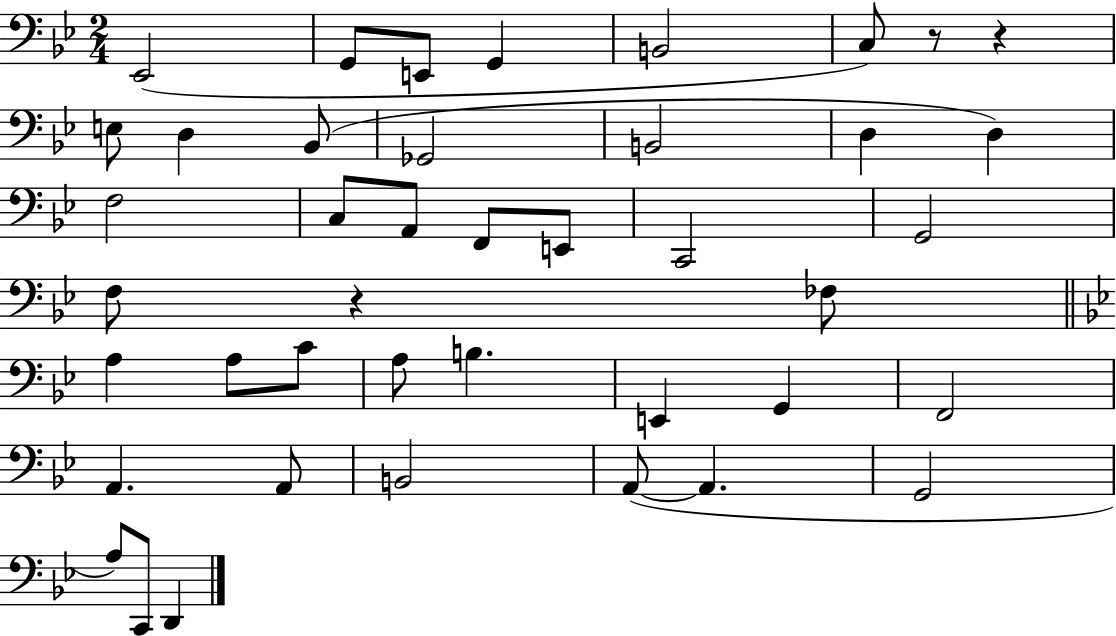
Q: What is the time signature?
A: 2/4